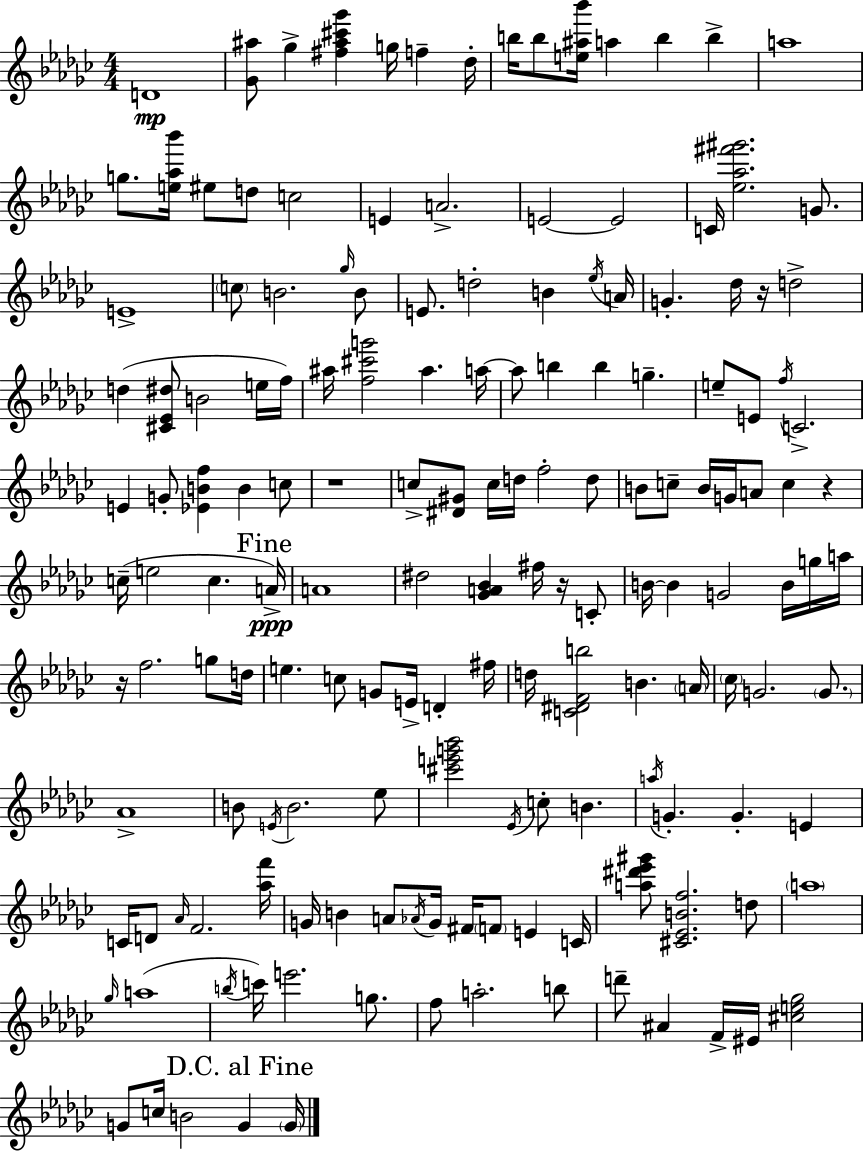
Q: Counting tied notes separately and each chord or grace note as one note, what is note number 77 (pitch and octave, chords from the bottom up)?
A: A4